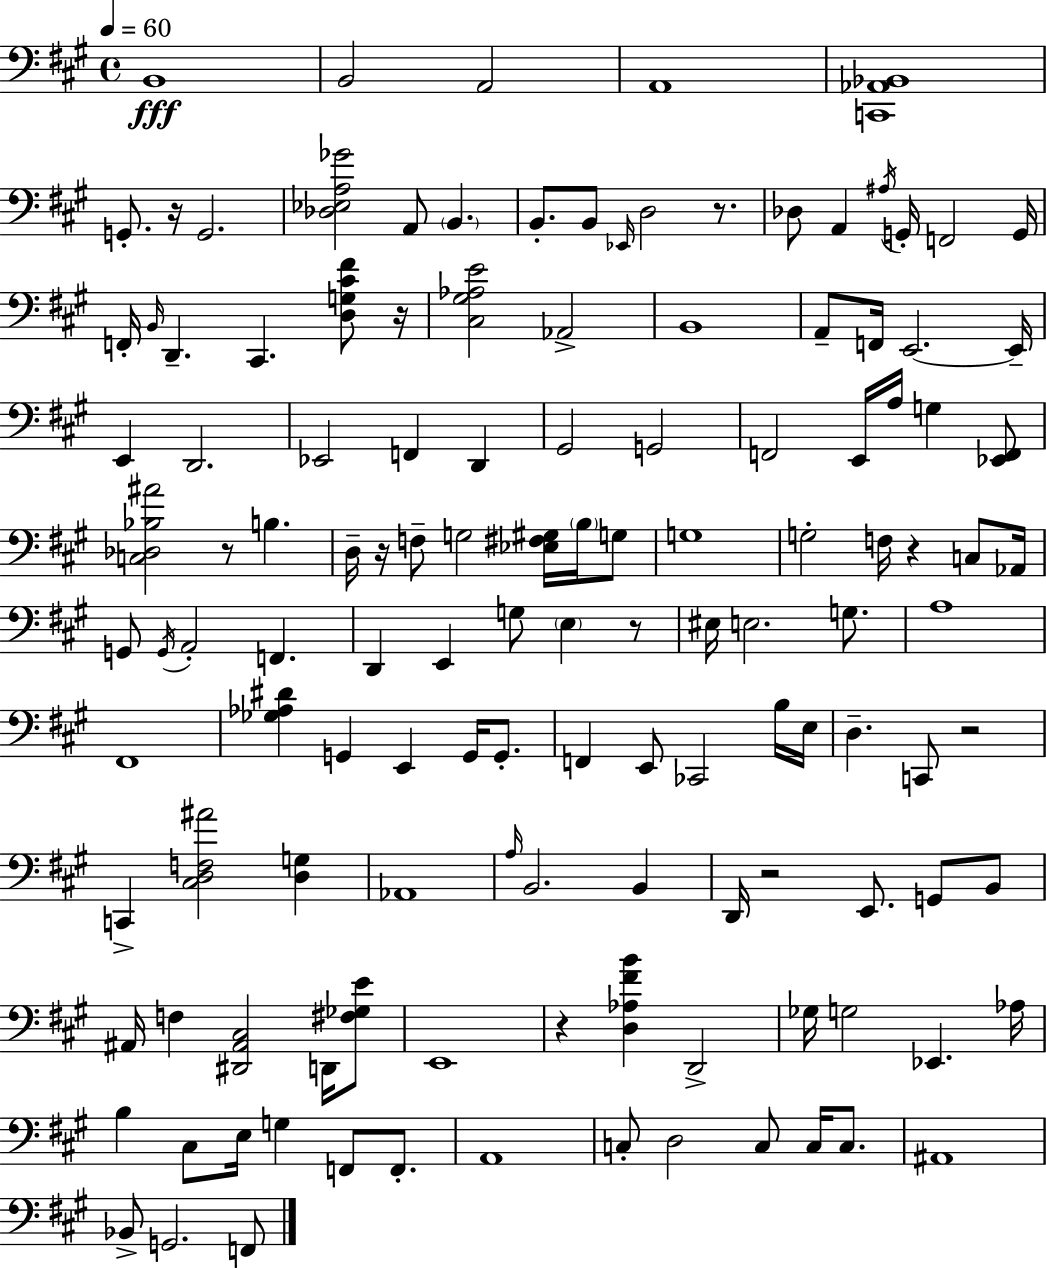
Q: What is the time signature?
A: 4/4